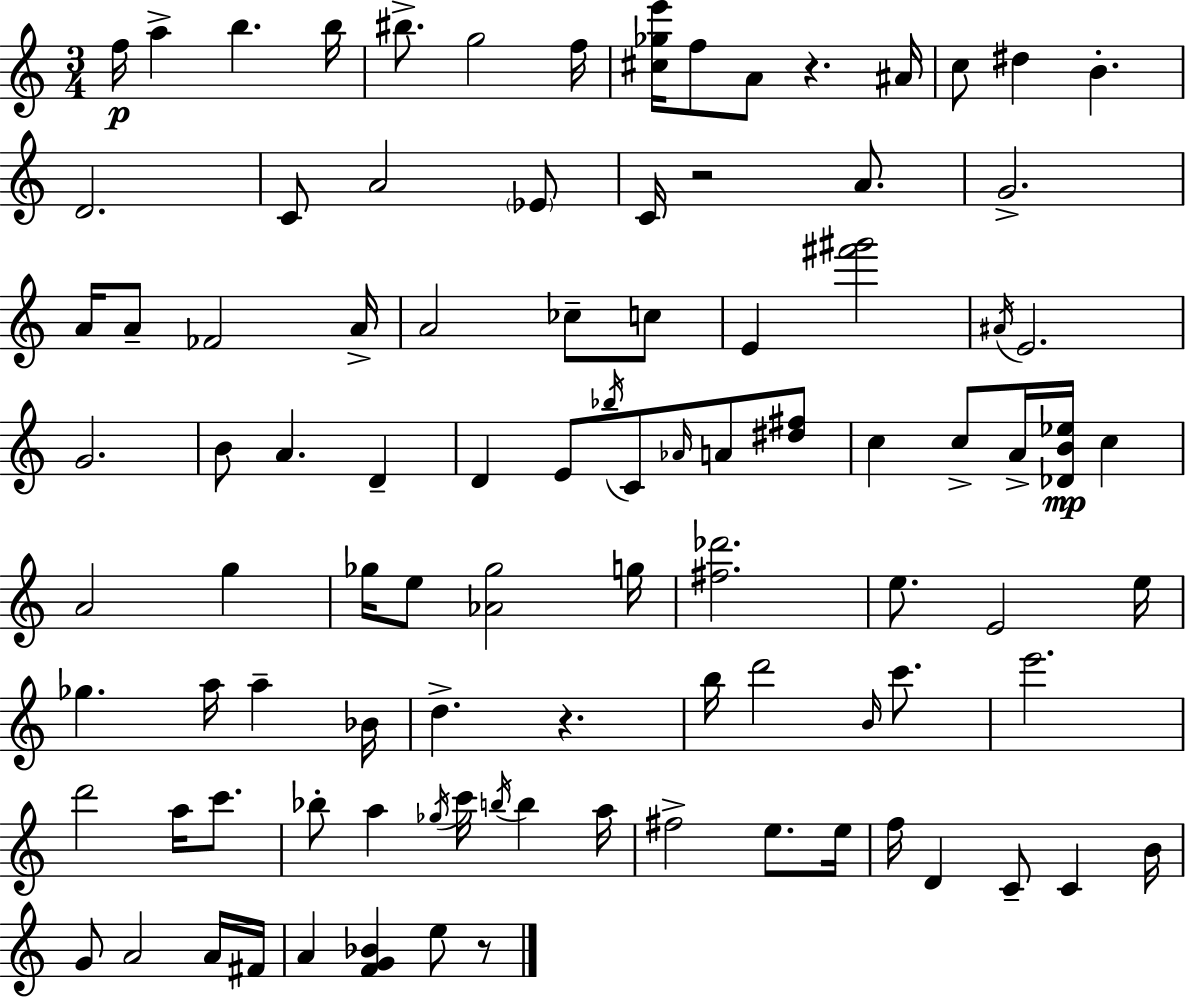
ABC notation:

X:1
T:
M:3/4
L:1/8
K:Am
!p!f/2 !accent!a2 b3 b/2 | !accent!^b3/2 g4 f/2 | [^c_ge']/2 f A z3 ^A/2 | c ^d2 .B3 |
D6 | C A4 _E | C/2 z4 A3/2 | !accent!G6 |
A/2 !tenuto!A _F4 !accent!A/2 | A4 !tenuto!_c =c | E2 [^f'^g']4 | {/^A/2} E6 |
G6 | B A3 !tenuto!D2 | D2 E {/_b/2} C {_A/2} =A [^d^f] | c2 !accent!c !accent!A/2 !mp![_DB_e]/2 c2 |
A4 g2 | _g/2 e [_A_g]4 =g/2 | [^f_d']6 | e3/2 E4 e/2 |
_g3 a/2 !tenuto!a2 _B/2 | !accent!d3 z3 | b/2 d'4 {B/2} c'3/2 | e'6 |
d'4 a/2 c'3/2 | ._b a2 {/_g/2} c'/2 {/=b/2} =b2 a/2 | !accent!^f4 e3/2 e/2 | f/2 D2 !tenuto!C C2 B/2 |
G A4 A/2 ^F/2 | A2 [FG_B]2 e z |]